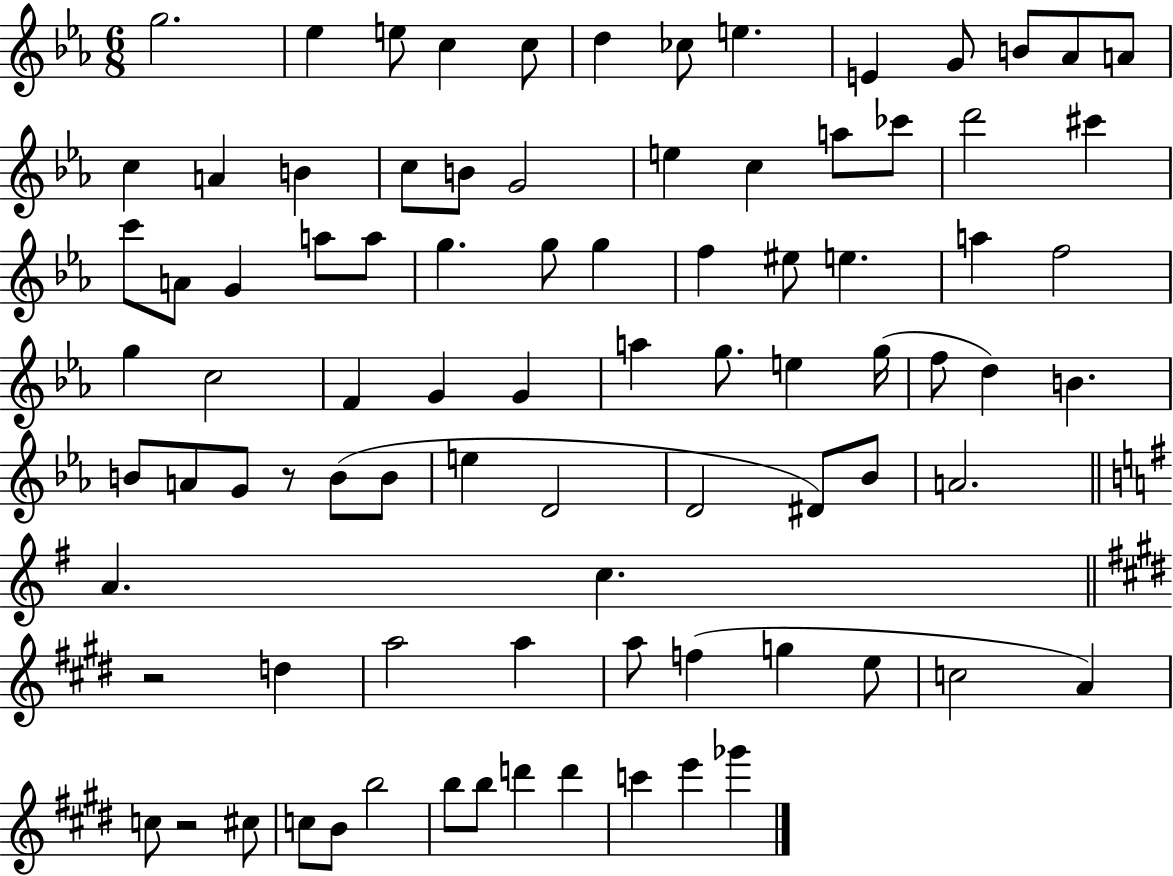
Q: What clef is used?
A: treble